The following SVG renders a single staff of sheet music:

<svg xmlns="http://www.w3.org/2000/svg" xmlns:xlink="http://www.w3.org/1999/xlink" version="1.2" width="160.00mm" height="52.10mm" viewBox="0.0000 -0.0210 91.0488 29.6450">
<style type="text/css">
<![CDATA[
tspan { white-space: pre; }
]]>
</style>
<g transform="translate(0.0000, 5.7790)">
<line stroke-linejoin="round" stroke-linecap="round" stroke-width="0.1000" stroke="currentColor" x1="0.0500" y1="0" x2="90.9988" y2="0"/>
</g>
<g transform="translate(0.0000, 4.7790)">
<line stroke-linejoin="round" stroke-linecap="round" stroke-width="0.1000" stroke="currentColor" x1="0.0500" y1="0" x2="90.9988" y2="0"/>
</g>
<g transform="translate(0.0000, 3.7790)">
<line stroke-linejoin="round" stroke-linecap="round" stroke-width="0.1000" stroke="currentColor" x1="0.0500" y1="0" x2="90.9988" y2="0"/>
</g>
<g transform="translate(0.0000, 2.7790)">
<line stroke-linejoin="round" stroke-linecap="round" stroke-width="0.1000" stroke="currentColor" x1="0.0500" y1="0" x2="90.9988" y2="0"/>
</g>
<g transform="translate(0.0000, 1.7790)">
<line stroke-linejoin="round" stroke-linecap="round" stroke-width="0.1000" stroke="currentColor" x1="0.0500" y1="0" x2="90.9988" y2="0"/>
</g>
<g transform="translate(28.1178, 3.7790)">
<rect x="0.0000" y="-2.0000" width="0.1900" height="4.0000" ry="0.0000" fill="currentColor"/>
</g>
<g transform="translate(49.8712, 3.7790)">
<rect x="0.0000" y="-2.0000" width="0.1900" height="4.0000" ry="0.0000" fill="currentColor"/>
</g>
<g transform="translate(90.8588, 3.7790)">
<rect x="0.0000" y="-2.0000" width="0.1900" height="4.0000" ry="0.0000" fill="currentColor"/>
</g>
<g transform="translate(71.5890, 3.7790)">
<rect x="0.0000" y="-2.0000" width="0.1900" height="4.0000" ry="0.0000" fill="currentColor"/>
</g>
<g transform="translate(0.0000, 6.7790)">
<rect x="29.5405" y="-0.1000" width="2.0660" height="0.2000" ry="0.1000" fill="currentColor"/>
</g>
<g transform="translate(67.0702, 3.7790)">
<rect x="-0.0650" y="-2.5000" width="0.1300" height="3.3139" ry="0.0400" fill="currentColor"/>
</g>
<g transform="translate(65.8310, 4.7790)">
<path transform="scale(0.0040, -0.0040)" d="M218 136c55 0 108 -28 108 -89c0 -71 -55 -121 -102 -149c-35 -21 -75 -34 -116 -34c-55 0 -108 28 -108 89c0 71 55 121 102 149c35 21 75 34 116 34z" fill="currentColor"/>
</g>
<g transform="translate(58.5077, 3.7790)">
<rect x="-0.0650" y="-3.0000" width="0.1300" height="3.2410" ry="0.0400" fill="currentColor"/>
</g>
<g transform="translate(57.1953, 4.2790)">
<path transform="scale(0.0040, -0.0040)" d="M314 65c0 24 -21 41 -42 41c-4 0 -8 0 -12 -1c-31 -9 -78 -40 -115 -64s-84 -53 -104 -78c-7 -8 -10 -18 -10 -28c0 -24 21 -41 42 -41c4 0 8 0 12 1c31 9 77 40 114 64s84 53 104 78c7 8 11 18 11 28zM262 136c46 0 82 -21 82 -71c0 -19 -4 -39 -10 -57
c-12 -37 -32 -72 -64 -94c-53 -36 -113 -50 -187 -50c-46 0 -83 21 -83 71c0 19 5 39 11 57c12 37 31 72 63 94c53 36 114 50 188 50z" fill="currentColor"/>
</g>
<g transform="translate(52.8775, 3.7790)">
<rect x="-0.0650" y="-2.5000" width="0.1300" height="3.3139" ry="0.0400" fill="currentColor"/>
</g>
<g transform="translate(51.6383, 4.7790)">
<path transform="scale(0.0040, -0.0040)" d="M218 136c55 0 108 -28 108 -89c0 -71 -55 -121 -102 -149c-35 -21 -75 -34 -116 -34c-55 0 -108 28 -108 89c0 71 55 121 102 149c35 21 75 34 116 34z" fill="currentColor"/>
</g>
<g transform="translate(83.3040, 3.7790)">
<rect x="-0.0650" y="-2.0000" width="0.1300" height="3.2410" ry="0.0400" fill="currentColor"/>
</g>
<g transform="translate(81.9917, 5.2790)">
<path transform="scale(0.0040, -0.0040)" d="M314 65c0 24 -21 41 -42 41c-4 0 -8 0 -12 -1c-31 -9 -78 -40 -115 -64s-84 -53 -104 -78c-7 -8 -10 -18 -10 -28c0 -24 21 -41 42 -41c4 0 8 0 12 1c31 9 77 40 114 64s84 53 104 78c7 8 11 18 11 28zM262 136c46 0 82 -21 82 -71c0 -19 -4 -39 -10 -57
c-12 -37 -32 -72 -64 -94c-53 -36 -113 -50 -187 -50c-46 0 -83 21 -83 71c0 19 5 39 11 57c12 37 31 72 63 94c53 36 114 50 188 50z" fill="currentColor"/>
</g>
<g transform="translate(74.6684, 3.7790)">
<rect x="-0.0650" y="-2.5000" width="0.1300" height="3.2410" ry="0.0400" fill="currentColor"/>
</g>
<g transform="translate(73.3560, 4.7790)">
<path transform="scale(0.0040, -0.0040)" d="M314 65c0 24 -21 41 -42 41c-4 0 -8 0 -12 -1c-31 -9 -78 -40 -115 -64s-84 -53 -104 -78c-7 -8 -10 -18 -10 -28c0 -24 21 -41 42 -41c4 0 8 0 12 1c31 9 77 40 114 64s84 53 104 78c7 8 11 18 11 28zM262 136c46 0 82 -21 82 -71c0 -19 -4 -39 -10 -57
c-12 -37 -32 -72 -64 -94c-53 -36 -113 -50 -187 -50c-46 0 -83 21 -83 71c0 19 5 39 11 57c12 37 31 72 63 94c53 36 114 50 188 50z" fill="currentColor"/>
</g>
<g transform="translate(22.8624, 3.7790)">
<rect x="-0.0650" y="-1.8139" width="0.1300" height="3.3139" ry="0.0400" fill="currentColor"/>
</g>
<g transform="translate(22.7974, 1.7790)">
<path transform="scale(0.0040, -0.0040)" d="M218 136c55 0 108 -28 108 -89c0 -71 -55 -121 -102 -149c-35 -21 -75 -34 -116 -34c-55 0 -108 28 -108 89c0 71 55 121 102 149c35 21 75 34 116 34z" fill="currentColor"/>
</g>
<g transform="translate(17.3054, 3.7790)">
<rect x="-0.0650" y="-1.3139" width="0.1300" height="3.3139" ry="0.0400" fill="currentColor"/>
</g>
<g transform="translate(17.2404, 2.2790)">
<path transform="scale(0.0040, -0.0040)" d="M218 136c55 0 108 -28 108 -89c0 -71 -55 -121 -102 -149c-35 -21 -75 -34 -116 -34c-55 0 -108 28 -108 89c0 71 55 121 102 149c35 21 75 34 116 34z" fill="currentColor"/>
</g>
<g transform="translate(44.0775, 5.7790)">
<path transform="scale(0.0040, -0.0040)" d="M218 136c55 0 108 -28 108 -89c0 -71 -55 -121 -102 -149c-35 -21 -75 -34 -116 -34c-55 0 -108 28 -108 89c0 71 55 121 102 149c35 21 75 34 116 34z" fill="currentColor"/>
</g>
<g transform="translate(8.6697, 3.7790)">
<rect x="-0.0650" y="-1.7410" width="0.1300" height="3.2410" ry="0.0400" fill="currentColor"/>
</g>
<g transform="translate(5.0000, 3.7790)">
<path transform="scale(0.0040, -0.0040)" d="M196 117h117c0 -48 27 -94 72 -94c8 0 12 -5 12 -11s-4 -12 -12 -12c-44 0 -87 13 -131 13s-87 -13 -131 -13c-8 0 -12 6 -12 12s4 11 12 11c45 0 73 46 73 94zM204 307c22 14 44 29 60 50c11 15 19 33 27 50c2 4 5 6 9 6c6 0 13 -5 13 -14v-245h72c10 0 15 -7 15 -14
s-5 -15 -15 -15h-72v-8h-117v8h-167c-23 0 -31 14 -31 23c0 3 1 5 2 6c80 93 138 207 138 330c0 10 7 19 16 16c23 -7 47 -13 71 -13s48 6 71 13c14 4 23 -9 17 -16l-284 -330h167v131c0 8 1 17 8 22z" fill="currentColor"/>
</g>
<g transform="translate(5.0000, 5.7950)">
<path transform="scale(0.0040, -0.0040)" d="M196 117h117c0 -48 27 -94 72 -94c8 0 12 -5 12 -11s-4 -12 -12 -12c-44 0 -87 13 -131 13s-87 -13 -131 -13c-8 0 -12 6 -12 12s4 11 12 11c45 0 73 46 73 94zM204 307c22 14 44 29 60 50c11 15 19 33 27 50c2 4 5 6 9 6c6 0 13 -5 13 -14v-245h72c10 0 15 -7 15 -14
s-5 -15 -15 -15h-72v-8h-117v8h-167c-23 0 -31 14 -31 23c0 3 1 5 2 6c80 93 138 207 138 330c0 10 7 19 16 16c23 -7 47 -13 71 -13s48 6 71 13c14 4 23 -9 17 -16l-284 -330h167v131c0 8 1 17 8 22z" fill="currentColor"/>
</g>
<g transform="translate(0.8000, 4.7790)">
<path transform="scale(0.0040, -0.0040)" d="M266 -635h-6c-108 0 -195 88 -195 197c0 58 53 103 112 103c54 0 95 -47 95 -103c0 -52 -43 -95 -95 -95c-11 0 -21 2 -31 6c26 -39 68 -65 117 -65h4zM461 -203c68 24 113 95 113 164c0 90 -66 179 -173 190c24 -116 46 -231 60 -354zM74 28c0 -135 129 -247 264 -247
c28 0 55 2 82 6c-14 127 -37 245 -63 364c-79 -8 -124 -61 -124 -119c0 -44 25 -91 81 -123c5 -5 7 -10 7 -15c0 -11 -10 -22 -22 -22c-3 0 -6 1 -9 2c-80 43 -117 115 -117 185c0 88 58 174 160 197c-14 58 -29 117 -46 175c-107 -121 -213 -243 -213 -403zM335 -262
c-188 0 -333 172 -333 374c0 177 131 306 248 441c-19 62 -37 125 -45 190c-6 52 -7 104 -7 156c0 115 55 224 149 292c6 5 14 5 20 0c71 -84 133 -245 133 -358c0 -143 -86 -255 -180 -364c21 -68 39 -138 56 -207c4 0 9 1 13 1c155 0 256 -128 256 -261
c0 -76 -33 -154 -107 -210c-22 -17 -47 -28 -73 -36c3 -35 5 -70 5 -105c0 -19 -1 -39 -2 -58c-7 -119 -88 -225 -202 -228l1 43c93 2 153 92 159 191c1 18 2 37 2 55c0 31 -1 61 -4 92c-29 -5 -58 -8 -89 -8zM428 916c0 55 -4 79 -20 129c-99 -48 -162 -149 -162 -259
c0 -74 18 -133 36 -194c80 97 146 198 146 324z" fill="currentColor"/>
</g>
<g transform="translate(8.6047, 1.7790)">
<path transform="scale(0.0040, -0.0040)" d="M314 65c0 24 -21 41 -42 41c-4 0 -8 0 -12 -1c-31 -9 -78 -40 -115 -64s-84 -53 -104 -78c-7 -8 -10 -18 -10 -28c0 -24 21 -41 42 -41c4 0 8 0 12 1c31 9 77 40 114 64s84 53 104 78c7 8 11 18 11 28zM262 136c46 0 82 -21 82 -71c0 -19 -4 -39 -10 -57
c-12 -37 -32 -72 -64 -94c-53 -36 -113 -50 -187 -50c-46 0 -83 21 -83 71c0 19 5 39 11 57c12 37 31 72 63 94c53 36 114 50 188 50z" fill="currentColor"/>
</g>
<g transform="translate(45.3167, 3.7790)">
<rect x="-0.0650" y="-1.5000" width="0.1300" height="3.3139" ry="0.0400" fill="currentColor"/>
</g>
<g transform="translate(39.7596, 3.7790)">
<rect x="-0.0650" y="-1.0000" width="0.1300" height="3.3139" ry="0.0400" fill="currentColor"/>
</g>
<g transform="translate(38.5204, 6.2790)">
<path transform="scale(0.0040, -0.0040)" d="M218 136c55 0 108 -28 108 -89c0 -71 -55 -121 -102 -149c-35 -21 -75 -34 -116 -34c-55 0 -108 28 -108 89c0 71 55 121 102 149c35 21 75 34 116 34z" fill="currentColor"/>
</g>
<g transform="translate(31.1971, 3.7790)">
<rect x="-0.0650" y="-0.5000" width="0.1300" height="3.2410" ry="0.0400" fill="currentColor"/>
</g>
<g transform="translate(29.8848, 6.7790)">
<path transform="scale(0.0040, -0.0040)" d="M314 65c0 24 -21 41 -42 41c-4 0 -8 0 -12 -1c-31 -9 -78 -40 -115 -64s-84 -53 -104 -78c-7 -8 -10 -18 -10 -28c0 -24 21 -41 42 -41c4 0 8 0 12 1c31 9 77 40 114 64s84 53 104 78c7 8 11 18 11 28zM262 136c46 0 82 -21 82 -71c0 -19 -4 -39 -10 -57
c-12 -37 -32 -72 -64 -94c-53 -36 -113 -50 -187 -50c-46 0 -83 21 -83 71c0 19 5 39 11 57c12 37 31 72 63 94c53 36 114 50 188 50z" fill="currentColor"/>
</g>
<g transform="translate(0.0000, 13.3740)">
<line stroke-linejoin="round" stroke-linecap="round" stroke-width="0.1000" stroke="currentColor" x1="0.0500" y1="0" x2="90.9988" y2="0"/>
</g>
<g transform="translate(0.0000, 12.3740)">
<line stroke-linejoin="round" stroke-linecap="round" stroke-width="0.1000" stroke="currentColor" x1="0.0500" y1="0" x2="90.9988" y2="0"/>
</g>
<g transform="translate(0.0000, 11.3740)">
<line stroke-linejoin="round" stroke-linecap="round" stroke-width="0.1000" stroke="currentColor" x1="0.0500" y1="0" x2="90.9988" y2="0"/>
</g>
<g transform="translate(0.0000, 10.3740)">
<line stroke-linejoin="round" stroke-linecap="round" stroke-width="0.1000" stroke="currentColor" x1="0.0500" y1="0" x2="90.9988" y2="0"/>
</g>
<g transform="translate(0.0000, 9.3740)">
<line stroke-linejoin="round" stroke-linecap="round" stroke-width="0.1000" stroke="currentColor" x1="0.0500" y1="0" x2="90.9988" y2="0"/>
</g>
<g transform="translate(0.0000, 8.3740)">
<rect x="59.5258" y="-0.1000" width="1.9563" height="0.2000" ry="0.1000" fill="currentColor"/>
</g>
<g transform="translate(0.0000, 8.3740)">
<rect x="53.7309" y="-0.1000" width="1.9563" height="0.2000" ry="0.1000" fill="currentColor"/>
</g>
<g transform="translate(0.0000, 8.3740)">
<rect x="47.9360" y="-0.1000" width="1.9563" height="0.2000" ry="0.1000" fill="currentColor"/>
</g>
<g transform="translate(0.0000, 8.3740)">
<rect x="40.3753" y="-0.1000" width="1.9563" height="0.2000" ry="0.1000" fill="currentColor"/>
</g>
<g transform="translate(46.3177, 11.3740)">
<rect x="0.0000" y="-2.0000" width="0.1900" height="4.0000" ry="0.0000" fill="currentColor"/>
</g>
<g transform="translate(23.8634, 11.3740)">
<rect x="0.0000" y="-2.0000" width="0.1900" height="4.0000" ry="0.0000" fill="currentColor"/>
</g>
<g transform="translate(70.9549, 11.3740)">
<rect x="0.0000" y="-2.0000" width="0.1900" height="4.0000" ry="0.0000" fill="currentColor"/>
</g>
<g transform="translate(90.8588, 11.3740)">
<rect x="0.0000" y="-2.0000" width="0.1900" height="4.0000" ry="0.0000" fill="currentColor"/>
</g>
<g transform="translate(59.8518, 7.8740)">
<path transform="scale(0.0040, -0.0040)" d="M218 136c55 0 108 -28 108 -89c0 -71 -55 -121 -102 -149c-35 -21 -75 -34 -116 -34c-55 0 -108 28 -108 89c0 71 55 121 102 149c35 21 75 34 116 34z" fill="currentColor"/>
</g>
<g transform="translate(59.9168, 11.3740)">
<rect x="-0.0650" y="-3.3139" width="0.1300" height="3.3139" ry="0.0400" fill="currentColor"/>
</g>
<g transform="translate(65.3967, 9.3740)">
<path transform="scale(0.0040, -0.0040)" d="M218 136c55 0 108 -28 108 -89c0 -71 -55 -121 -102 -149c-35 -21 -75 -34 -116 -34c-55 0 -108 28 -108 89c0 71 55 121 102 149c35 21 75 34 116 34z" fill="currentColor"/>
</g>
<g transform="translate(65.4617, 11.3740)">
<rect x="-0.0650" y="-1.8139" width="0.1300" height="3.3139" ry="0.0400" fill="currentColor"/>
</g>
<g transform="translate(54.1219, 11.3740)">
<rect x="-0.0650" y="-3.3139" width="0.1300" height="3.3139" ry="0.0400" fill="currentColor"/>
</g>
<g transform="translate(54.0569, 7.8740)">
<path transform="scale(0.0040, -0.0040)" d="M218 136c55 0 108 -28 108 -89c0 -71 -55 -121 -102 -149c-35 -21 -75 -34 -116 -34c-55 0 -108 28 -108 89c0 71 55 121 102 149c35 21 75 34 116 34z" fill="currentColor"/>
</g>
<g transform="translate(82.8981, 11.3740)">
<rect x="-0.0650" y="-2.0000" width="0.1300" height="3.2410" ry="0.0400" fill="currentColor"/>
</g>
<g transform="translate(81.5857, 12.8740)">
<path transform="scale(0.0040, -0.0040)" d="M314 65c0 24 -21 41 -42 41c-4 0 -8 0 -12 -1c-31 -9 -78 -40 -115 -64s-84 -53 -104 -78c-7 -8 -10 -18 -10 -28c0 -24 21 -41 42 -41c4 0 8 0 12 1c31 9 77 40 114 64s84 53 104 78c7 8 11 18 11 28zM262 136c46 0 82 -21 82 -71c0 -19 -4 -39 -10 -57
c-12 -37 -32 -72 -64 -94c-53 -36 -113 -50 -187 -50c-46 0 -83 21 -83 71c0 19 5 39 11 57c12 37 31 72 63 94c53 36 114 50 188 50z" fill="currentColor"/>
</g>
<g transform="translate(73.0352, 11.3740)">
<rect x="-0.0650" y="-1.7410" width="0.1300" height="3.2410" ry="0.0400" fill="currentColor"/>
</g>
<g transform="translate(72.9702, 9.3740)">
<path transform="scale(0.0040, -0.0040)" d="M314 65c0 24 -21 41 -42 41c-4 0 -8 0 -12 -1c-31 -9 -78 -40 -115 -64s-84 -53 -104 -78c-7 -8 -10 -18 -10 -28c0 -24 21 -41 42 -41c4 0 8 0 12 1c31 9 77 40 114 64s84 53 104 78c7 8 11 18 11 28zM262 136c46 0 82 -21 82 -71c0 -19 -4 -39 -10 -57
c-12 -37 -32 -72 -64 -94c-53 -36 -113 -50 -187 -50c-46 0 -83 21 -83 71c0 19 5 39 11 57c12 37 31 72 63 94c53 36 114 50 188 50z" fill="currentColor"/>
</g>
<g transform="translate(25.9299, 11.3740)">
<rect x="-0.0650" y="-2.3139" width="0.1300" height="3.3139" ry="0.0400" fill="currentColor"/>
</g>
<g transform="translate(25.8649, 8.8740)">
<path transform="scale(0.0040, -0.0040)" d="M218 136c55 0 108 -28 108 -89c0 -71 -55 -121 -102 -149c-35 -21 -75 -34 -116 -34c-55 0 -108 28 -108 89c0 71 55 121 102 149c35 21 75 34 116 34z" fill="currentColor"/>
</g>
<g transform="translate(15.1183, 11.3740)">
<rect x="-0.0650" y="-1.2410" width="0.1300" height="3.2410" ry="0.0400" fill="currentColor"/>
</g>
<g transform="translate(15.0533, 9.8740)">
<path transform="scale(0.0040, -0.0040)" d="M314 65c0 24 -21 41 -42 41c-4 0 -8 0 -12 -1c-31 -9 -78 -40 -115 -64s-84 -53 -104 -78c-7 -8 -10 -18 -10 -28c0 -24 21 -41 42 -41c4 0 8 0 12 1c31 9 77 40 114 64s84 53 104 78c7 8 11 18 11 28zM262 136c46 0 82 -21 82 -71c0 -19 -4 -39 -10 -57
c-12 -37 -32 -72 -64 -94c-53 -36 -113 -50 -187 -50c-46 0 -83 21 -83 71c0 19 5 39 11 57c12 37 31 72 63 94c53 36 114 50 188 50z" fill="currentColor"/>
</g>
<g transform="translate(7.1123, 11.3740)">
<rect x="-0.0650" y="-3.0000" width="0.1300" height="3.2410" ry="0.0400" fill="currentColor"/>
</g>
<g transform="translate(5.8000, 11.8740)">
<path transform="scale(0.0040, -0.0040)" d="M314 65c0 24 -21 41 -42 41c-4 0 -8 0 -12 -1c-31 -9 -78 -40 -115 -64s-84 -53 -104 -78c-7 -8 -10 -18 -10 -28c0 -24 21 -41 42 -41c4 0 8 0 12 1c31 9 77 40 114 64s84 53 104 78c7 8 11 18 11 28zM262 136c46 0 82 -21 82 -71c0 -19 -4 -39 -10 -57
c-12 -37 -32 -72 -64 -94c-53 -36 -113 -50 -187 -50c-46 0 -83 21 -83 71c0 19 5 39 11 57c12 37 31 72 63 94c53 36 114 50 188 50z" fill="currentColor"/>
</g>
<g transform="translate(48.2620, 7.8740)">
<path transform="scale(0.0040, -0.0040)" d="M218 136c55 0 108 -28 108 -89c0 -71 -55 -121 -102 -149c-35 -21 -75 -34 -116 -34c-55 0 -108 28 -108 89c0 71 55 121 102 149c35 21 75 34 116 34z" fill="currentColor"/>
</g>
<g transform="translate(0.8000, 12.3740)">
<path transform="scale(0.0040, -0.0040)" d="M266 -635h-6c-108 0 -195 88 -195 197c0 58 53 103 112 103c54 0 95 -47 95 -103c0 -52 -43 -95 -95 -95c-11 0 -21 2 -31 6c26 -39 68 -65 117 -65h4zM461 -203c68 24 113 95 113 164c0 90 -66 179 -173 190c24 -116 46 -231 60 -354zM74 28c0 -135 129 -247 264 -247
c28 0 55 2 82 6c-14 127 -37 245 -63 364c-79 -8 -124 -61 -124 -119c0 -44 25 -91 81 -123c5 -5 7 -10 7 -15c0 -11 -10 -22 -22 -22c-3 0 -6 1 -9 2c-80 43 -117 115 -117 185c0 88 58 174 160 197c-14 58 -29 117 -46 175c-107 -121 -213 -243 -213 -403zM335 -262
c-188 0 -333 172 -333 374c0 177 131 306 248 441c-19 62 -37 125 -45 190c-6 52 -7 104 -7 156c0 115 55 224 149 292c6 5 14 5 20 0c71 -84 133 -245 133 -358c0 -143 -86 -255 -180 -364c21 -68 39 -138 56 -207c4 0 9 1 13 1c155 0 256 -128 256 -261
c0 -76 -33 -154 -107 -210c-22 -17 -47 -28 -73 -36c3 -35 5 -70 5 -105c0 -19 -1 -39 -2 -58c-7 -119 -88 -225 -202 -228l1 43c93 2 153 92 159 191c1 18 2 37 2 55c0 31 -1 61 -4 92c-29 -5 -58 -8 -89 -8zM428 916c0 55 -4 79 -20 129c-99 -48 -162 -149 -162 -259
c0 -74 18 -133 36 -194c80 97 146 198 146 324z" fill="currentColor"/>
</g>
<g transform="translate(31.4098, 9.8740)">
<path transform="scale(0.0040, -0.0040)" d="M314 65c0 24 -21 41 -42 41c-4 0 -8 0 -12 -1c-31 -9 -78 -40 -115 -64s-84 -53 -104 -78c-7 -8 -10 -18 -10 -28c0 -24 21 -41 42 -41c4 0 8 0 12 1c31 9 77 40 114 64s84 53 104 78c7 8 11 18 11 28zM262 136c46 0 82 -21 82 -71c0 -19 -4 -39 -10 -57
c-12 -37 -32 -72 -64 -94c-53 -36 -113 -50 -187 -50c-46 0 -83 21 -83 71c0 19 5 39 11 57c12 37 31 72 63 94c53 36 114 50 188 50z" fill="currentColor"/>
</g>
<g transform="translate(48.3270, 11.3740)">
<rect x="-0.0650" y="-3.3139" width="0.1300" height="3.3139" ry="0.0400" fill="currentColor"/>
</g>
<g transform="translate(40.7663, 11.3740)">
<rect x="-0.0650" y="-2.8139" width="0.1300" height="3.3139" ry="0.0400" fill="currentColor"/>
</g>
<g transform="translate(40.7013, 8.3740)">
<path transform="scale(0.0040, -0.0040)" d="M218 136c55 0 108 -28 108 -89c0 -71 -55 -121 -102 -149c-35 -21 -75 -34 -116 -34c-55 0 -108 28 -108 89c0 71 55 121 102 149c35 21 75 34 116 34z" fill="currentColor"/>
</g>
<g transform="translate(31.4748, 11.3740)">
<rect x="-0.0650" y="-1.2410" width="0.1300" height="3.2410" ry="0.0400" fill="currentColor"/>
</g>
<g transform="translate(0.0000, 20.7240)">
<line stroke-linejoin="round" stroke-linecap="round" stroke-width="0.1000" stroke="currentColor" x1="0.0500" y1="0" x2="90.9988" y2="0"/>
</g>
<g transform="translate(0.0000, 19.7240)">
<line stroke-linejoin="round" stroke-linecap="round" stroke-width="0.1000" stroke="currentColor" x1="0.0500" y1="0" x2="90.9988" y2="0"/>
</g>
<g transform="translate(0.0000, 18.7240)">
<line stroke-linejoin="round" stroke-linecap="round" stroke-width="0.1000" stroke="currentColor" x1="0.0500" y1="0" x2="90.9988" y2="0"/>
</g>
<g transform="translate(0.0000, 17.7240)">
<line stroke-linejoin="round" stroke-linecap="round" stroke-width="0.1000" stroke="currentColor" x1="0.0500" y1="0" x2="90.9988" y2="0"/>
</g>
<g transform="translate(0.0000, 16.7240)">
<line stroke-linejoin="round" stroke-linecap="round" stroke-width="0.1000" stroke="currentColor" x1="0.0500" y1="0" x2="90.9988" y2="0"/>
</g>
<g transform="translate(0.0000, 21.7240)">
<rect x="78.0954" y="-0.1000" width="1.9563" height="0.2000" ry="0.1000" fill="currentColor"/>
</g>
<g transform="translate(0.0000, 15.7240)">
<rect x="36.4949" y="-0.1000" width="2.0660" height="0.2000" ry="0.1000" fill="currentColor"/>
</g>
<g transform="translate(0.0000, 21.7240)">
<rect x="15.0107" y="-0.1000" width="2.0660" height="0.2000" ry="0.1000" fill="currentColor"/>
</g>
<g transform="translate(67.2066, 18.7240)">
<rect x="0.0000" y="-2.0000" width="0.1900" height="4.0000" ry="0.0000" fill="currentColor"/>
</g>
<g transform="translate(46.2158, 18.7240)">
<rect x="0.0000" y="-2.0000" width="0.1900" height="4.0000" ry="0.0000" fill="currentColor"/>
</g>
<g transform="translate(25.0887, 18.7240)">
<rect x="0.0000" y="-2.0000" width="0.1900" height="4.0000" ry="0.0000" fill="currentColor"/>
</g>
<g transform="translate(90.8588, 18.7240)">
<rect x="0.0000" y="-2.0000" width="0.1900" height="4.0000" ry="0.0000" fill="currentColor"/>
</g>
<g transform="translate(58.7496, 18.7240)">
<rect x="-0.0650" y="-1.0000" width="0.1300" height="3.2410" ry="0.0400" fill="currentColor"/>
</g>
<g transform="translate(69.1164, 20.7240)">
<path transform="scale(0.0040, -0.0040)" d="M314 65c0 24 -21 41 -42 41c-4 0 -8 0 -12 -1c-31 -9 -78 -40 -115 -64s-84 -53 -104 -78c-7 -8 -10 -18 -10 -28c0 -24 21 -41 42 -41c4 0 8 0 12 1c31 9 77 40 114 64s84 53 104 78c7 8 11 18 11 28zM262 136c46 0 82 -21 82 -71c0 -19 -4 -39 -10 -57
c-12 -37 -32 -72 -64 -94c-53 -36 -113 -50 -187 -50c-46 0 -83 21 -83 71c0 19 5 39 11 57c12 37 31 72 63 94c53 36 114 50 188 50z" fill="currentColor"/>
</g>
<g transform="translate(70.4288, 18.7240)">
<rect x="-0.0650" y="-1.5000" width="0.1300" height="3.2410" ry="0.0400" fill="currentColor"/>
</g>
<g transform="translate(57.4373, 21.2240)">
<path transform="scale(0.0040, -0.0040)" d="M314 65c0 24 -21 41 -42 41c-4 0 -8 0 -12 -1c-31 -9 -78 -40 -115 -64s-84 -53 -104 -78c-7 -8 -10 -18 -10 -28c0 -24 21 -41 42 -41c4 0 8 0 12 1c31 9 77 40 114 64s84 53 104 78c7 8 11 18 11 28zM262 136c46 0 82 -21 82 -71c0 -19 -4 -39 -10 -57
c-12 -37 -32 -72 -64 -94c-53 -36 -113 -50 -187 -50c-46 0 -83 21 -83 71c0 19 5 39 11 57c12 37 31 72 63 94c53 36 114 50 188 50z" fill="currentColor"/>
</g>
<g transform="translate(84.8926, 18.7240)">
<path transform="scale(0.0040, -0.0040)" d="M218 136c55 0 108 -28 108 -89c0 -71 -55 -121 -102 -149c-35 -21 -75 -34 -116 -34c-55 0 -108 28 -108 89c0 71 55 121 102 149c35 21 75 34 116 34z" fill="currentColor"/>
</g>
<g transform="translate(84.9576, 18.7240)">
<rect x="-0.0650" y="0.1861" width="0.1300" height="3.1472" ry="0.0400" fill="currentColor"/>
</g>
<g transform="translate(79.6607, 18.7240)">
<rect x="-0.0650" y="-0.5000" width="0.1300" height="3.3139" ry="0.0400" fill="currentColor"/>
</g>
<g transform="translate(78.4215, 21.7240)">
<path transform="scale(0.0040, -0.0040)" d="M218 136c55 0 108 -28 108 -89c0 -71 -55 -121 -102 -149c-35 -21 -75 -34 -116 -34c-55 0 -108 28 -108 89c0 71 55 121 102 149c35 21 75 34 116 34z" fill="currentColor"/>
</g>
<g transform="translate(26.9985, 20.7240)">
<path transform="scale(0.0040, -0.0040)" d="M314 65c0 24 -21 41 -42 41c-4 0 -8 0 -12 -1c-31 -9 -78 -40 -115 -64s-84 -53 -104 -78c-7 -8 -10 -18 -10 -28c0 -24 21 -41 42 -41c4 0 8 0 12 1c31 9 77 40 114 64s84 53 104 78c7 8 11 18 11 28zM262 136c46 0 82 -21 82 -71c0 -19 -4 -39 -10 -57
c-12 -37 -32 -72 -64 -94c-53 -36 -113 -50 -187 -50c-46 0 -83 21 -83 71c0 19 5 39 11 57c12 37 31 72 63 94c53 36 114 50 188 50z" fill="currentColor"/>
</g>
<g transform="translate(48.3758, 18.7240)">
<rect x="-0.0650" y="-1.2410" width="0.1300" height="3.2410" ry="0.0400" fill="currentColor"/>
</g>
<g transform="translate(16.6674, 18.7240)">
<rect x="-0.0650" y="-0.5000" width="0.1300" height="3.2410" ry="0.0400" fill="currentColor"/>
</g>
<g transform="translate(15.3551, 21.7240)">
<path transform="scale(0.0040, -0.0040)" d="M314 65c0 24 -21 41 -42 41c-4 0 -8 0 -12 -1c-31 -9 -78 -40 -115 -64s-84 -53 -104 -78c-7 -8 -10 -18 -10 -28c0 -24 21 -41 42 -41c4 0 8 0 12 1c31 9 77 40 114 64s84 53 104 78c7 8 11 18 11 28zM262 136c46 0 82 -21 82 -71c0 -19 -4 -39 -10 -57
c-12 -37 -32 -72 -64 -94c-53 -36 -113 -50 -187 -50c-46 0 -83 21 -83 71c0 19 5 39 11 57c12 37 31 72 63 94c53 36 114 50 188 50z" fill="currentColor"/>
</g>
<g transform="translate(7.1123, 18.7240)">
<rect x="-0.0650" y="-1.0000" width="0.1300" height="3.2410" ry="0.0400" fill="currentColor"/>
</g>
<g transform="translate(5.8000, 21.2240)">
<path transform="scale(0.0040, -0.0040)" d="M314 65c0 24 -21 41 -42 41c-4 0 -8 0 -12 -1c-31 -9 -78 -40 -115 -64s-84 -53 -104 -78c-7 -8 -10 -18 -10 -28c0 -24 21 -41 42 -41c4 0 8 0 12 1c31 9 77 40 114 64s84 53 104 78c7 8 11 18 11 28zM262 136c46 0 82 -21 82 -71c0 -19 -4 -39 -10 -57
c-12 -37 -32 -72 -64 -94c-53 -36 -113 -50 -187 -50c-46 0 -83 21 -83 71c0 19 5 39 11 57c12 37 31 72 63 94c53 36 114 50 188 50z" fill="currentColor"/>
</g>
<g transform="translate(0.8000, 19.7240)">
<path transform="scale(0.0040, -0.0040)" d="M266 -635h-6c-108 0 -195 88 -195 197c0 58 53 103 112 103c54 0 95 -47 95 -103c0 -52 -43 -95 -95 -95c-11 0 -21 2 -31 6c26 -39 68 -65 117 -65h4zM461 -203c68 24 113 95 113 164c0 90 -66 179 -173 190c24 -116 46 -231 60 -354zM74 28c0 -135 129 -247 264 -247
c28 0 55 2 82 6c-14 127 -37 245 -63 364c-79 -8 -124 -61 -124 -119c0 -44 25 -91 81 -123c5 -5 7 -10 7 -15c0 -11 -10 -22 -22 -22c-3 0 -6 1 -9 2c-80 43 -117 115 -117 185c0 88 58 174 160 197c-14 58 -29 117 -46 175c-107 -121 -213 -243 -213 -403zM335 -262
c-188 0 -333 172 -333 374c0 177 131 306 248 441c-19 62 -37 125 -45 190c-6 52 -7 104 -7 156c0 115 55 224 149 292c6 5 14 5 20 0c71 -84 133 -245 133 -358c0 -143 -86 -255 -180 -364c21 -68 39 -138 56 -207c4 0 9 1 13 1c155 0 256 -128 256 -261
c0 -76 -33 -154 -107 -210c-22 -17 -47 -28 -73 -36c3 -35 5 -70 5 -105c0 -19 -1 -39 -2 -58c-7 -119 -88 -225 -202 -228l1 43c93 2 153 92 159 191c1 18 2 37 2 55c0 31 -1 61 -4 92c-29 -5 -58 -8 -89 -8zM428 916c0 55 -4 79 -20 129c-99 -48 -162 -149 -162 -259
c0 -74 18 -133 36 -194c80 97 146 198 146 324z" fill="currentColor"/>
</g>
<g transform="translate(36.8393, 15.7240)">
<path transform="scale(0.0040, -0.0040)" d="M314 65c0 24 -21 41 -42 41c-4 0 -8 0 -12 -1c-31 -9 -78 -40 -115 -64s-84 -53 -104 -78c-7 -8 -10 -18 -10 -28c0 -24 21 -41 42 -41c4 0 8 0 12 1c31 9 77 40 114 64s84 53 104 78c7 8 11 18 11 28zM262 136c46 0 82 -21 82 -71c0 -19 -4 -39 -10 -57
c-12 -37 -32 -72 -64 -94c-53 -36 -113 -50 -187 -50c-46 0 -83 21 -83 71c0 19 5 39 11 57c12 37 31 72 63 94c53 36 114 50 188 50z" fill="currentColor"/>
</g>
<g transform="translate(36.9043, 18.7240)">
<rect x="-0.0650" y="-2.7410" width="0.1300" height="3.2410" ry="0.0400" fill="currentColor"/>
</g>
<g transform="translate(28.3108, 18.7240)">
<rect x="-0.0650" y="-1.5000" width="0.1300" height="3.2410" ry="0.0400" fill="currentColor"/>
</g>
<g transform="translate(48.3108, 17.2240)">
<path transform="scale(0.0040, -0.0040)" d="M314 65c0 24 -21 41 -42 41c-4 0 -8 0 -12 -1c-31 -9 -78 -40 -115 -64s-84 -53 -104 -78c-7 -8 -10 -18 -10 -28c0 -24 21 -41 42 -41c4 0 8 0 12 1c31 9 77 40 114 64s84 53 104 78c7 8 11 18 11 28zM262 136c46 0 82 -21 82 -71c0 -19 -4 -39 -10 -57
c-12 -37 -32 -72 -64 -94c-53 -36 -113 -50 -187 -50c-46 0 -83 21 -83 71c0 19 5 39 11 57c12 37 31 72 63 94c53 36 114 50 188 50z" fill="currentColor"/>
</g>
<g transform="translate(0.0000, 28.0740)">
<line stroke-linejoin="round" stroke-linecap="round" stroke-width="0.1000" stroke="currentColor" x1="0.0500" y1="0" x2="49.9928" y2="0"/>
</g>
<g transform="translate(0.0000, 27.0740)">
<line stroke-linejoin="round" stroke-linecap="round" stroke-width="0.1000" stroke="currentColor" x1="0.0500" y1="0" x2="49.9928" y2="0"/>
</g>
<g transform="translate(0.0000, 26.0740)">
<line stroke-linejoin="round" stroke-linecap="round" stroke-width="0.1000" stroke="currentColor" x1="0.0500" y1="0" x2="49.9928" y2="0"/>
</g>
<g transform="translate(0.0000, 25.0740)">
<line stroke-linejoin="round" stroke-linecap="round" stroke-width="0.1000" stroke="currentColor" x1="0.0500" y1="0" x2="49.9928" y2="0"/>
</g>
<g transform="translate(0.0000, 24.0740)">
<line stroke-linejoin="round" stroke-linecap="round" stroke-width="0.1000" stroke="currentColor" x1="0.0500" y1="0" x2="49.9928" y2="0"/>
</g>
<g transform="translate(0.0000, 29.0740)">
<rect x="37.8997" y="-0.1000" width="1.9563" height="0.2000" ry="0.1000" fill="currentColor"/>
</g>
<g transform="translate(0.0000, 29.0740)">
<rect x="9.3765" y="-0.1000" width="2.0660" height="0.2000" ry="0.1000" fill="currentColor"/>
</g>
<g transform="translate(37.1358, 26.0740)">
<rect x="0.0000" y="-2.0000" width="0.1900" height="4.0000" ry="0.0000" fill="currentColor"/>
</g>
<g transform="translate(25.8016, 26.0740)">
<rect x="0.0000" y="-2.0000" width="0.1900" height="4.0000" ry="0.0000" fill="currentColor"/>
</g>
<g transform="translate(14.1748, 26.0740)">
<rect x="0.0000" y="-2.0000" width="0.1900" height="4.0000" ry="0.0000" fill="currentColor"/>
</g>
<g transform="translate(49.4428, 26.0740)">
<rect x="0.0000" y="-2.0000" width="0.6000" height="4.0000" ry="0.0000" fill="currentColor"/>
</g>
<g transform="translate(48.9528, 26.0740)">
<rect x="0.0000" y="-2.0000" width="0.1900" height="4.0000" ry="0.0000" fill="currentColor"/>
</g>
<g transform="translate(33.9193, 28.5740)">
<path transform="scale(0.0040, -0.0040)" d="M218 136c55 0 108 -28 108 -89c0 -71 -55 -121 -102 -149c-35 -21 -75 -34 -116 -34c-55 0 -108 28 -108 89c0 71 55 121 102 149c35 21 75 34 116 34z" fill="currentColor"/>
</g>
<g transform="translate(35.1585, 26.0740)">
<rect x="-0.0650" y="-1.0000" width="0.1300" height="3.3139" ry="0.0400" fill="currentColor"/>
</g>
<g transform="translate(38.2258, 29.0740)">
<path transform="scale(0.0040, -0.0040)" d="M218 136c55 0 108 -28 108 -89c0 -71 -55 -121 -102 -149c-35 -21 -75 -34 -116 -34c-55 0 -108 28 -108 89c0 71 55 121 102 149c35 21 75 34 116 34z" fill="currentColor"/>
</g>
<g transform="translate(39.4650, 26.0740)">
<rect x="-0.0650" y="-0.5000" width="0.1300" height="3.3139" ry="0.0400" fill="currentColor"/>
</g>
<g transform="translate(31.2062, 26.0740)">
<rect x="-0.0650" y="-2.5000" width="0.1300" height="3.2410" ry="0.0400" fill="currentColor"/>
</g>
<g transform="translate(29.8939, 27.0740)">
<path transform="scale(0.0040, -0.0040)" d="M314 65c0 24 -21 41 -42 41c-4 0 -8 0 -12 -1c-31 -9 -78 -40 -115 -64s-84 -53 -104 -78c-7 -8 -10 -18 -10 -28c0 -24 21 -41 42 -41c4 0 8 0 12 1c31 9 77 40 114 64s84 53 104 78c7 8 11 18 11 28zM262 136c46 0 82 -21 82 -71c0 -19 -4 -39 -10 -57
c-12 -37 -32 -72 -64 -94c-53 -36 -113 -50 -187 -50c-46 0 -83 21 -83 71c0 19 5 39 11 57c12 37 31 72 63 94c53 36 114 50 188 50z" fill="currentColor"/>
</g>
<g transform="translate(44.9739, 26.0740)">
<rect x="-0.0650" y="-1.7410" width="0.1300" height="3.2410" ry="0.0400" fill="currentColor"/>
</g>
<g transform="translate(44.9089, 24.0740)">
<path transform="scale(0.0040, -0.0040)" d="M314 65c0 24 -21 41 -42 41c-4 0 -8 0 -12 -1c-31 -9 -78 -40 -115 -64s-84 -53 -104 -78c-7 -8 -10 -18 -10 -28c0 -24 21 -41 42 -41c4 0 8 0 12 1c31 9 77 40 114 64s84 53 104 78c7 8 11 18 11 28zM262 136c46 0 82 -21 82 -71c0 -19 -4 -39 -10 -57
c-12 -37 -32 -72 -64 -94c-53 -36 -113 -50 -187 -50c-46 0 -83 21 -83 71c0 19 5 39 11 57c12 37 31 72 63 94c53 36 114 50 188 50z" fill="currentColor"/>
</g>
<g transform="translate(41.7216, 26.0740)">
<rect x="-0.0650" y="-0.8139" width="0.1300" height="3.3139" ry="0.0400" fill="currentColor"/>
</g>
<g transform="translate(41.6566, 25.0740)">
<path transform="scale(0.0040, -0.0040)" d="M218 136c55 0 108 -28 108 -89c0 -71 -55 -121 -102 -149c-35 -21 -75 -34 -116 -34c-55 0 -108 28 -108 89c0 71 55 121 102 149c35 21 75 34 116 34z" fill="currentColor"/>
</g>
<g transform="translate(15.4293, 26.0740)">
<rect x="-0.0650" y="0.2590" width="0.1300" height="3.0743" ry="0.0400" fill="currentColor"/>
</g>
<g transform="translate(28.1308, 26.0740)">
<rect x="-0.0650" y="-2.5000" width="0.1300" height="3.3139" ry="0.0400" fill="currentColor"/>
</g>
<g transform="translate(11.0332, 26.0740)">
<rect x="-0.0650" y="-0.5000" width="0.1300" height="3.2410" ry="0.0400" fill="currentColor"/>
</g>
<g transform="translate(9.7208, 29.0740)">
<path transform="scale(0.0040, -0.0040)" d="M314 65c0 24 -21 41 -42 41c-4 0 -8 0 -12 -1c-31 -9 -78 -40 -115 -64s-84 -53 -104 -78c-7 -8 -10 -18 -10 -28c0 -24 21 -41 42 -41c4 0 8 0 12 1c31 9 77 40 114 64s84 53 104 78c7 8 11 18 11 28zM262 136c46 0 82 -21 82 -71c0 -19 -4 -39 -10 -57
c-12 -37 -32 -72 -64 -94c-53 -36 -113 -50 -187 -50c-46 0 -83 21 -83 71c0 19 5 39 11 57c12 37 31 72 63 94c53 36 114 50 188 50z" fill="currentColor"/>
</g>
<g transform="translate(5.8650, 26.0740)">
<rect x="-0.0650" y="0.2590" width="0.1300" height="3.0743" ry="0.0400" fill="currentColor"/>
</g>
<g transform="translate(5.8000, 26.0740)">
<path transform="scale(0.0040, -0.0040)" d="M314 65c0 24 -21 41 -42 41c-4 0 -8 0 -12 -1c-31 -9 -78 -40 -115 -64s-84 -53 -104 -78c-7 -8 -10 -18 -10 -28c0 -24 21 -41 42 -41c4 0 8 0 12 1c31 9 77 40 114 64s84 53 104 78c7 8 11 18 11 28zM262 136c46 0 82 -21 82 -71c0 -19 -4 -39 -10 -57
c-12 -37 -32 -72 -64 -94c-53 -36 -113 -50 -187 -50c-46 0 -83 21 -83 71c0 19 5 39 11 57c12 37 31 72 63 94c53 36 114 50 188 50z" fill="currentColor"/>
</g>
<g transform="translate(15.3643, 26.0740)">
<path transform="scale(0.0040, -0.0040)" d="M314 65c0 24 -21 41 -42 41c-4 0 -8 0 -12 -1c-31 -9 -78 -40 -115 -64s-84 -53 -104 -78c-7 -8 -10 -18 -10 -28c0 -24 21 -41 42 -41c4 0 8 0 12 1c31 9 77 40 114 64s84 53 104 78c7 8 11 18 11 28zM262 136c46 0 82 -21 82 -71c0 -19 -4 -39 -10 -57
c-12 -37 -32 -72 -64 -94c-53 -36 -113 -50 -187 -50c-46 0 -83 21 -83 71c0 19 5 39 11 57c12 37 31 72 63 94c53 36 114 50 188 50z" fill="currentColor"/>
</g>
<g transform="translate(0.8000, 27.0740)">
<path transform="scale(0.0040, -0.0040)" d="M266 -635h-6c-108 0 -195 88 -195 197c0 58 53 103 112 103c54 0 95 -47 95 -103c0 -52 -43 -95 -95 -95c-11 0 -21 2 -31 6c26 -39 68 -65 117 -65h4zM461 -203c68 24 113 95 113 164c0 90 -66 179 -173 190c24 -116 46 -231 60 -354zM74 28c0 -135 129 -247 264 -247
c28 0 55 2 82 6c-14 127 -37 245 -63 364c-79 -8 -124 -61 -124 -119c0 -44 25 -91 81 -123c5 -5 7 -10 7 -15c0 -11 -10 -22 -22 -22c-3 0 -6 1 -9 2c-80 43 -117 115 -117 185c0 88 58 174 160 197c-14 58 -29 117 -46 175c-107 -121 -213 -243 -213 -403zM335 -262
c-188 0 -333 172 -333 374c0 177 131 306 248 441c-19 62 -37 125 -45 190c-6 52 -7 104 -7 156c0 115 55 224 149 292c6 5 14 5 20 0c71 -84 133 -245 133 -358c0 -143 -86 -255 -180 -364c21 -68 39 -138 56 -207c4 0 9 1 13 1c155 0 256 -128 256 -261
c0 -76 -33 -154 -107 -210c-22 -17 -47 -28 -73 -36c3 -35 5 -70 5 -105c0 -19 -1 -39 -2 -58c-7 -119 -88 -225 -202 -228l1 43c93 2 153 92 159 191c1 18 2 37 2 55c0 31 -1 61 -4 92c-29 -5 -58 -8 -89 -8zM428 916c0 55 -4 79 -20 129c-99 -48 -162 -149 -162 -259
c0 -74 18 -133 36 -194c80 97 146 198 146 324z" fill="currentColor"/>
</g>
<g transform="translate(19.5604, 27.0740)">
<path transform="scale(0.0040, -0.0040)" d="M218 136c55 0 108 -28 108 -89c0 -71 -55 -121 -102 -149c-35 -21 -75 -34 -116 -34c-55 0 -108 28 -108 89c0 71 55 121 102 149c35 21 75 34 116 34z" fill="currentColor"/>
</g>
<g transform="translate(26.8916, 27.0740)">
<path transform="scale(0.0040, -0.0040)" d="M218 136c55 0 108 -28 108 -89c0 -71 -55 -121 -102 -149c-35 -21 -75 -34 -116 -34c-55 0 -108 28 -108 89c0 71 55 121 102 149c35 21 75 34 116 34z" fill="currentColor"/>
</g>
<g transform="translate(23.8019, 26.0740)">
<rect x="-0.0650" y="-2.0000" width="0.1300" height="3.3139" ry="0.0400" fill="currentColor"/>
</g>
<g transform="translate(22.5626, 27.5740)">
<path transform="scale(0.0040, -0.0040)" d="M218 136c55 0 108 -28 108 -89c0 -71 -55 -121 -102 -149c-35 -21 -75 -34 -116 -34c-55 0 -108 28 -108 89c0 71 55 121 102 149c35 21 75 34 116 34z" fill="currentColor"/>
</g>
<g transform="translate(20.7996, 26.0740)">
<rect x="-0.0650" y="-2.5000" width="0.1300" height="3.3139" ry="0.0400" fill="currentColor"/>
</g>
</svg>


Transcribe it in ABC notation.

X:1
T:
M:4/4
L:1/8
K:C
f4 e2 f2 | C4 D2 E2 | G2 A4 G2 | G4 F4 |
A4 e4 | g2 e4 a2 | b2 b2 b2 f2 | f4 F4 |
D4 C4 | E4 a4 | e4 D4 | E4 C2 B2 |
B4 C4 | B4 G2 F2 | G2 G4 D2 | C2 d2 f4 |]